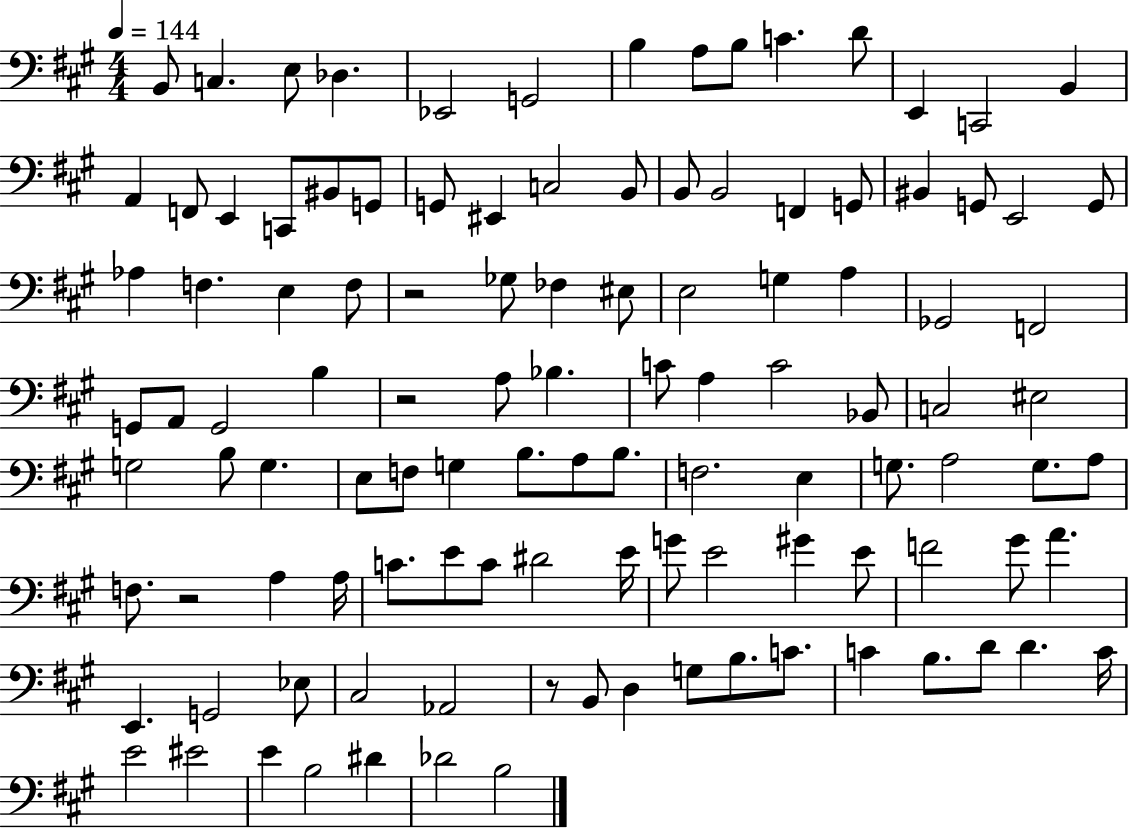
X:1
T:
M:4/4
L:1/8
Q:1/4=144
K:A clef=bass
B,, =C,3 E, _D,3 | _E,,4 =G,,4 | B,2 A, B, =C3 D | E,,2 =C,,4 B,,2 |
A,,2 =F,, E,,2 =C,, ^B,, =G,, | =G,, ^E,,2 =C,4 B,, | B,, B,,4 =F,,2 =G,, | ^B,,2 =G,, E,,4 =G,, |
_A,2 =F,3 E,2 =F, | z4 _G, _F,2 ^E, | E,4 =G,2 A,2 | _G,,4 =F,,4 |
=G,, A,, =G,,4 B,2 | z4 A, _B,3 | =C A,2 =C4 _B,, | =C,4 ^E,4 |
=G,4 B, =G,3 | E, =F, =G,2 B,3/2 A, B,3/2 | =F,6 E,2 | =G,3/2 A,4 =G,3/2 A, |
=F,3/2 z4 A,2 A,/2 | =C3/2 E =C ^D4 E/2 | =G E4 ^G2 E | =F4 G A3 |
E,,3 =G,,4 _E, | C,4 _A,,4 | z B,, D,2 =G, B,3/2 =C3/2 | =C2 B,3/2 D D3 =C/2 |
E4 ^E4 | E2 B,4 ^D2 | _D4 B,4 |]